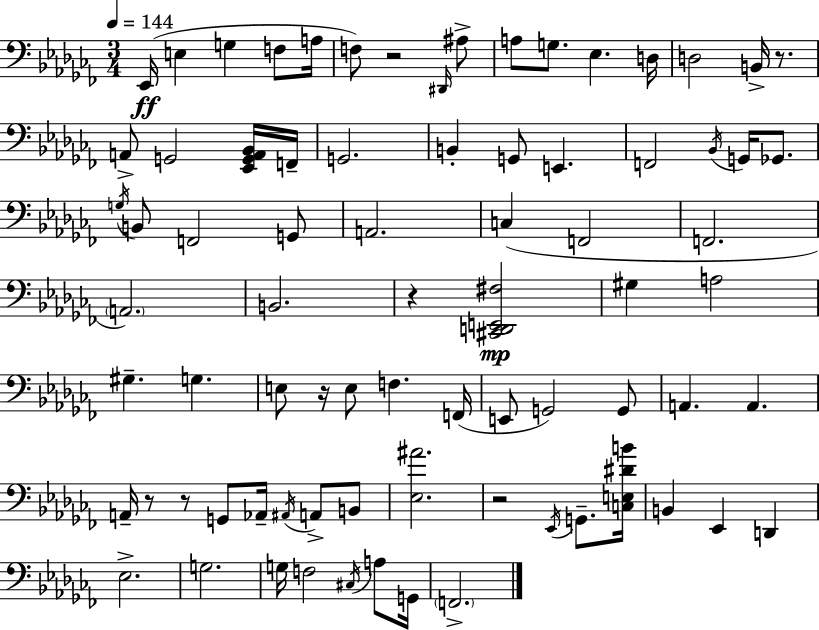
{
  \clef bass
  \numericTimeSignature
  \time 3/4
  \key aes \minor
  \tempo 4 = 144
  ees,16(\ff e4 g4 f8 a16 | f8) r2 \grace { dis,16 } ais8-> | a8 g8. ees4. d16 | d2 b,16-> r8. | \break a,8-> g,2 <ees, g, a, bes,>16 f,16-- | g,2. | b,4-. g,8 e,4. | f,2 \acciaccatura { bes,16 } g,16 ges,8. | \break \acciaccatura { g16 } b,8 f,2 g,8 | a,2. | c4( f,2 | f,2. | \break \parenthesize a,2.) | b,2. | r4 <cis, d, e, fis>2\mp | gis4 a2 | \break gis4.-- g4. | e8 r16 e8 f4. f,16( | e,8 g,2) g,8 | a,4. a,4. | \break a,16-- r8 r8 g,8 aes,16-- \acciaccatura { ais,16 } a,8-> b,8 | <ees ais'>2. | r2 \acciaccatura { ees,16 } g,8.-- <c e dis' b'>16 | b,4 ees,4 d,4 | \break ees2.-> | g2. | g16 f2 \acciaccatura { cis16 } a8 g,16 | \parenthesize f,2.-> | \break \bar "|."
}